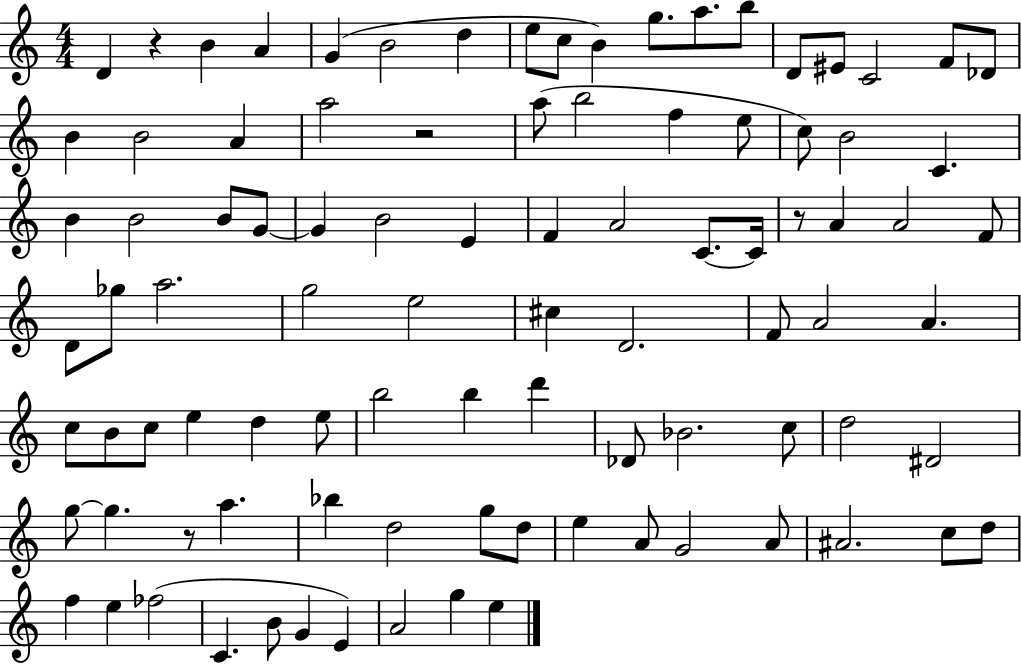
D4/q R/q B4/q A4/q G4/q B4/h D5/q E5/e C5/e B4/q G5/e. A5/e. B5/e D4/e E#4/e C4/h F4/e Db4/e B4/q B4/h A4/q A5/h R/h A5/e B5/h F5/q E5/e C5/e B4/h C4/q. B4/q B4/h B4/e G4/e G4/q B4/h E4/q F4/q A4/h C4/e. C4/s R/e A4/q A4/h F4/e D4/e Gb5/e A5/h. G5/h E5/h C#5/q D4/h. F4/e A4/h A4/q. C5/e B4/e C5/e E5/q D5/q E5/e B5/h B5/q D6/q Db4/e Bb4/h. C5/e D5/h D#4/h G5/e G5/q. R/e A5/q. Bb5/q D5/h G5/e D5/e E5/q A4/e G4/h A4/e A#4/h. C5/e D5/e F5/q E5/q Fb5/h C4/q. B4/e G4/q E4/q A4/h G5/q E5/q